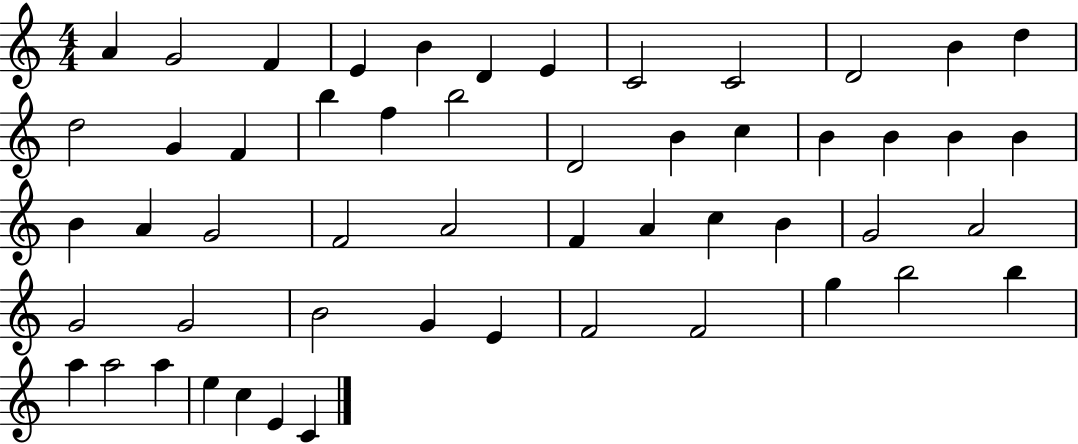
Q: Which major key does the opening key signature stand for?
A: C major